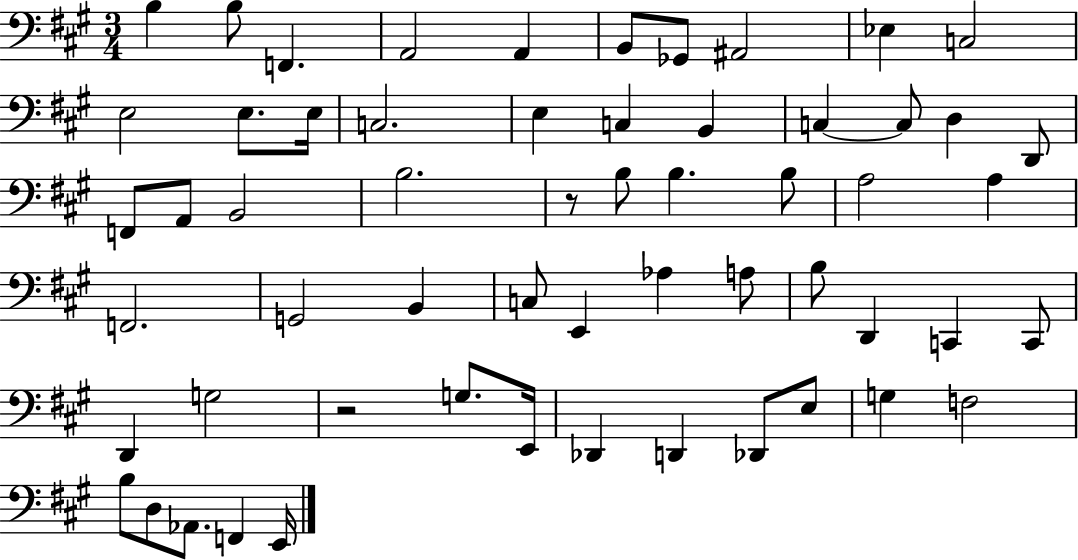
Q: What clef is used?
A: bass